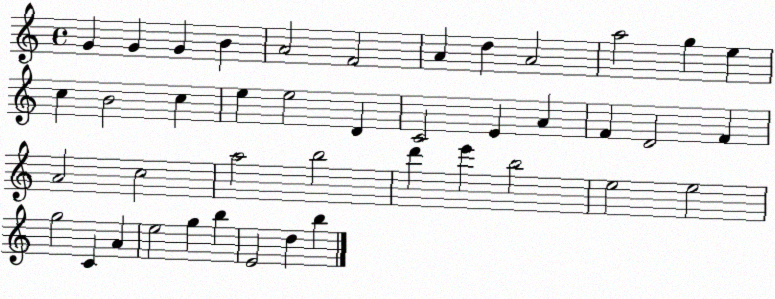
X:1
T:
M:C
L:1/8
K:C
G2 G2 G2 B2 | A4 F4 | A2 d2 A4 | a4 g2 e2 |
c2 B4 c2 | e2 e4 D2 | C4 E2 A2 | F2 D4 F2 |
A4 c4 | a4 b4 | d'2 e'2 b4 | e4 e4 |
g4 C2 A2 | e4 g2 b2 | E4 d2 b2 |]